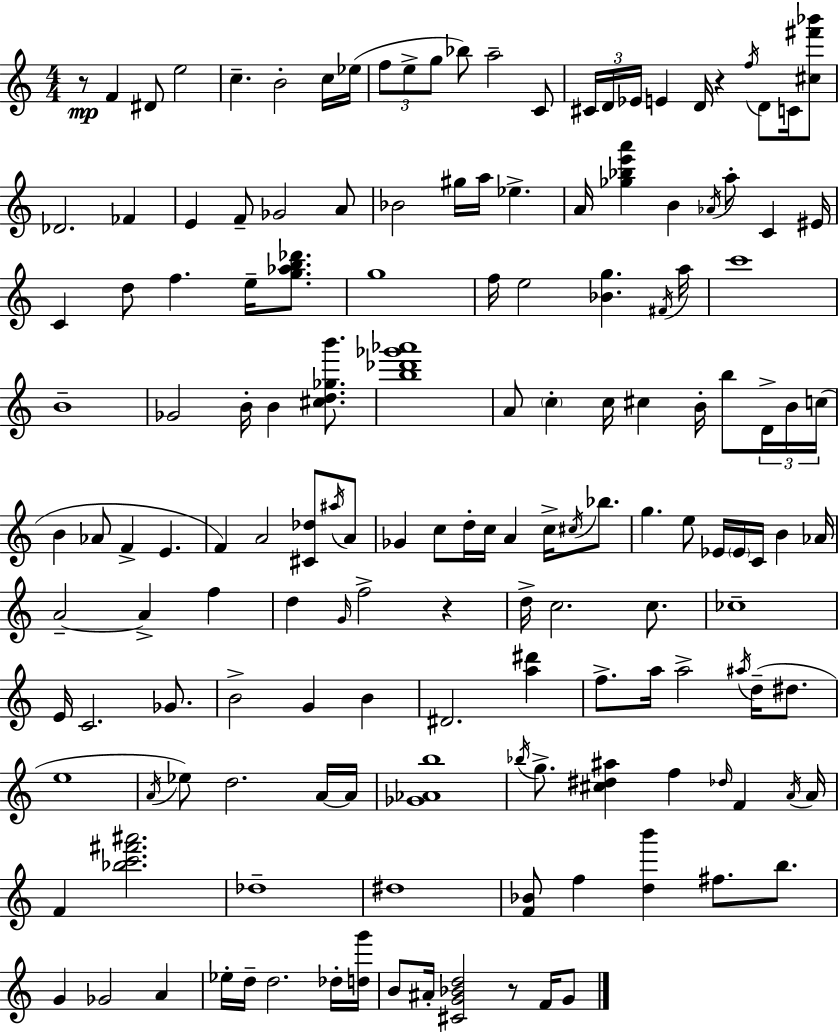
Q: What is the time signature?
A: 4/4